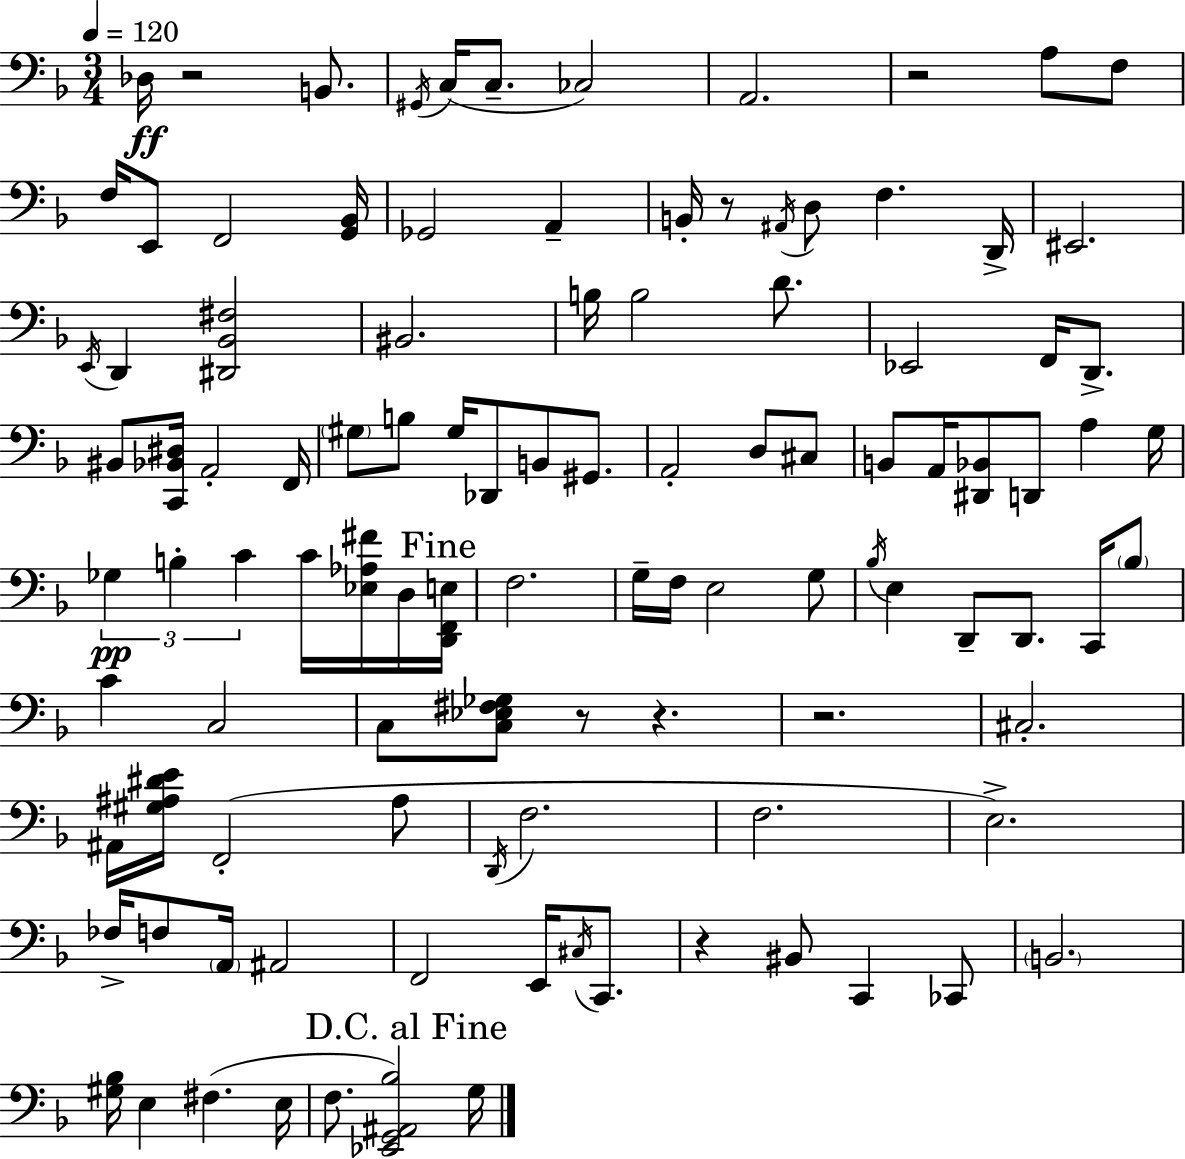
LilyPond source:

{
  \clef bass
  \numericTimeSignature
  \time 3/4
  \key f \major
  \tempo 4 = 120
  des16\ff r2 b,8. | \acciaccatura { gis,16 }( c16 c8.-- ces2) | a,2. | r2 a8 f8 | \break f16 e,8 f,2 <g, bes,>16 | ges,2 a,4-- | b,16-. r8 \acciaccatura { ais,16 } d8 f4. d,16-> | eis,2. | \break \acciaccatura { e,16 } d,4 <dis, bes, fis>2 | bis,2. | b16 b2 d'8. | ees,2 f,16 d,8.-> | \break bis,8 <c, bes, dis>16 a,2-. f,16 | \parenthesize gis8 b8 gis16 des,8 b,8 gis,8. | a,2-. d8 cis8 | b,8 a,16 <dis, bes,>8 d,8 a4 g16 | \break \tuplet 3/2 { ges4\pp b4-. c'4 } c'16 <ees aes fis'>16 d16 <d, f, e>16 | \once \override Score.RehearsalMark.break-visibility = #begin-of-line-invisible \once \override Score.RehearsalMark.self-alignment-X = #RIGHT \mark "Fine" f2. | g16-- f16 e2 g8 | \acciaccatura { bes16 } e4 d,8-- d,8. c,16 \parenthesize bes8 | \break c'4 c2 | c8 <c ees fis ges>8 r8 r4. | r2. | cis2.-. | \break ais,16 <gis ais dis' e'>16 f,2-.( ais8 | \acciaccatura { d,16 } f2. | f2. | e2.->) | \break fes16-> f8 \parenthesize a,16 ais,2 | f,2 e,16 \acciaccatura { cis16 } c,8. | r4 bis,8 c,4 ces,8 | \parenthesize b,2. | \break <gis bes>16 e4 fis4.( e16 | f8. <ees, g, ais, bes>2) g16 | \once \override Score.RehearsalMark.break-visibility = #begin-of-line-invisible \once \override Score.RehearsalMark.self-alignment-X = #RIGHT \mark "D.C. al Fine" \bar "|."
}